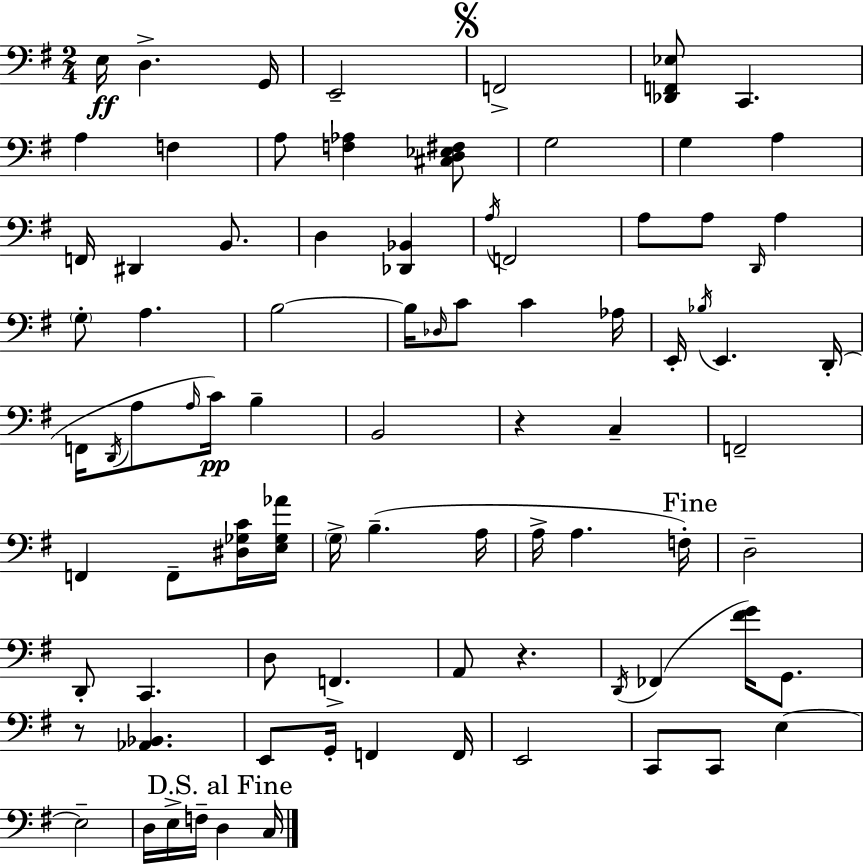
X:1
T:
M:2/4
L:1/8
K:Em clef=bass
!ff!E,/2 !accent!D,3 G,,/2 | !tenuto!E,,4 !segno!| !accent!=F,,4 | [_D,,=F,,_E,] C,,3 |
A,2 =F,2 | A, [=F,_A,]2 [^C,D,_E,^F,] | G,4 | G,2 A,2 |
=F,,/2 ^D,,2 B,,3/2 | D,2 [_D,,_B,,]2 | {/A,/2} =F,,4 | A, A, {D,,/2} A,2 |
.G, A,3 | B,4- | B,/2 {_D,/2} C C2 _A,/2 | .E,,/2 {/_B,/2} E,,3 (.D,,/2 |
=F,,/2 {/D,,/2} A, {A,/2} !pp!C/2) !tenuto!B,2 | B,,4 | z2 !tenuto!C,2 | !tenuto!=F,,4 |
=F,,2 !tenuto!=F,, [^D,_G,C]/2 [E,_G,_A]/2 | !accent!G,/2 (!tenuto!B,3 A,/2 | !accent!A,/2 A,3 .=F,/2) "^Fine"| !tenuto!D,4 |
.D,, C,,3 | D, !accent!=F,,3 | A,, z3 | {/D,,/2} (_F,,2 [^FG]/2) G,,3/2 |
z [_A,,_B,,]3 | E,, .G,,/2 =F,,2 =F,,/2 | E,,4 | C,, C,, E,2- |
!tenuto!E,4 | D,/2 !accent!E,/2 !tenuto!=F,/2 D,2 C,/2 "^D.S. al Fine"|]